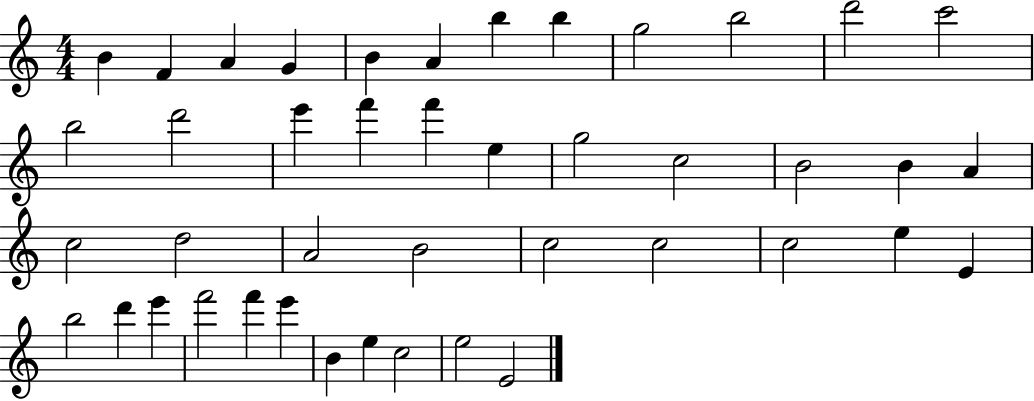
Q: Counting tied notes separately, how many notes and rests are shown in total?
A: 43